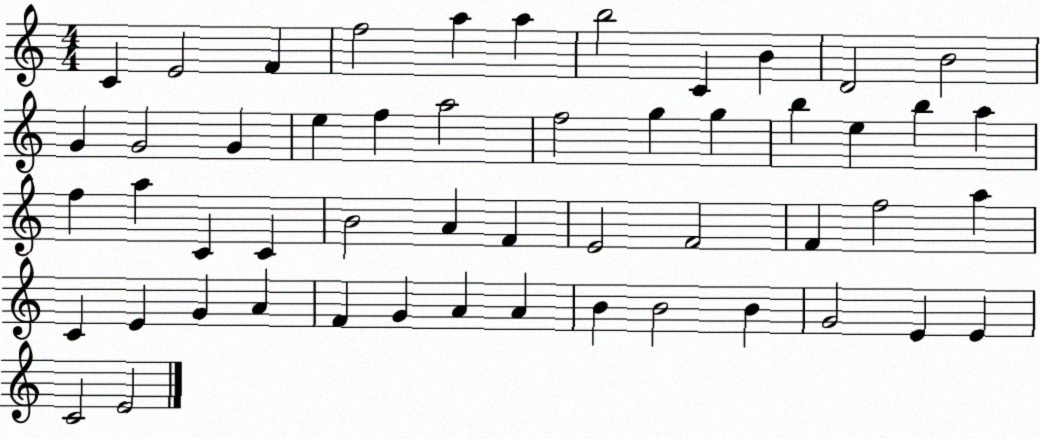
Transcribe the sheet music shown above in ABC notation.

X:1
T:
M:4/4
L:1/8
K:C
C2 E4 F2 | f4 a2 a2 | b4 C2 B2 | D4 B4 |
G2 G4 G2 | e2 f2 a4 | f4 g2 g2 | b2 e2 b2 a2 |
f2 a2 C2 C2 | B4 A2 F2 | E4 F4 | F2 f4 a2 |
C2 E2 G2 A2 | F2 G2 A2 A2 | B2 B4 B2 | G4 E2 E2 |
C4 E4 |]